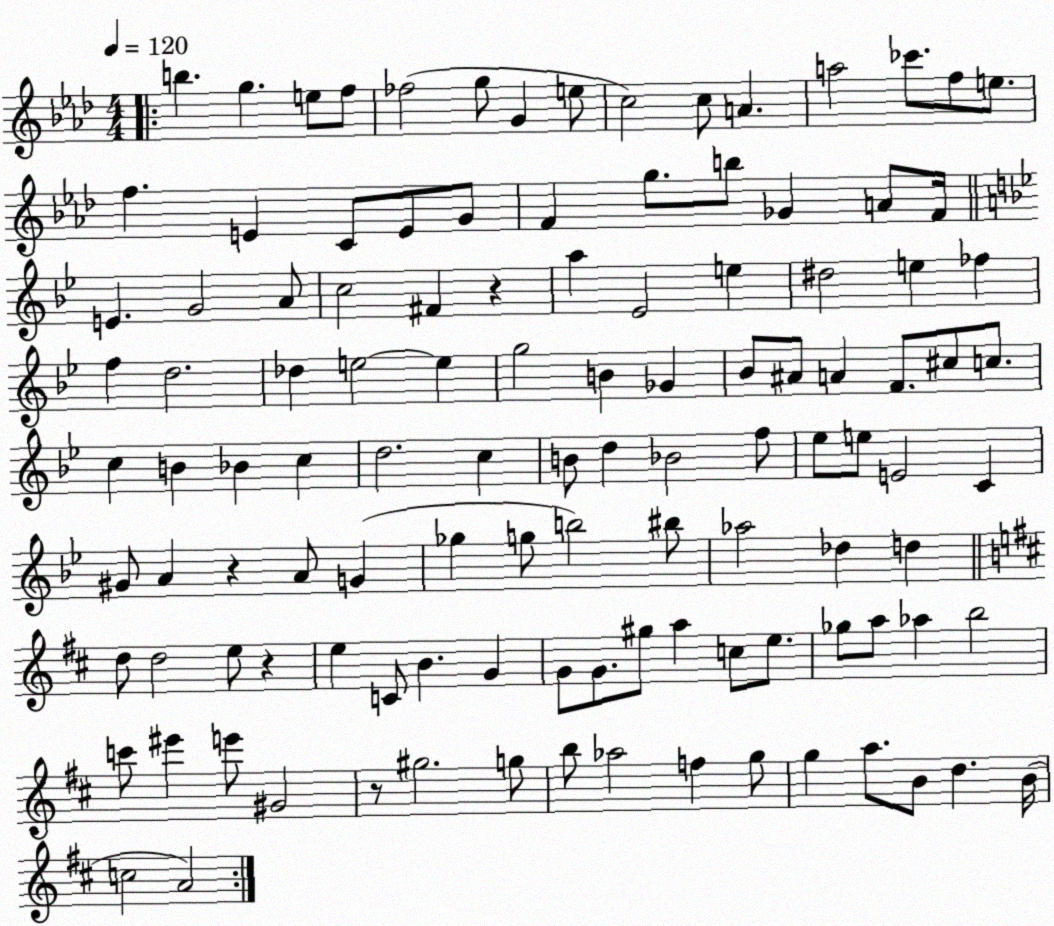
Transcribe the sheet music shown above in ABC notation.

X:1
T:
M:4/4
L:1/8
Q:1/4=120
K:Ab
|: =b3 g3 =e f | (_f4 g G2 =e | c4) c =A3 | =a4 _c'3/2 f =e3/2 |
f3 =E2 C =E G | F2 g3/2 =b _G2 =A F/2 ||
K:Gm
=E3 G4 A | c4 ^F2 z2 | a2 E4 =e2 | ^d4 =e2 _f2 |
f2 d6 | _d2 =e4- =e2 | g4 =B2 _G2 | B ^A =A2 F3/2 ^c =c3/2 |
c2 =B2 _B2 c2 | d6 c2 | =B d2 _B4 f | e =e =E4 C2 |
^G A2 z2 A (=G2 | _g2 =g =b4) ^b | _a4 _d2 =d2 ||
K:D
d d4 e z2 | e2 =C B3 G2 | G G3/2 ^g a2 =c e3/2 | _g a _a2 b4 |
=c' ^e'2 =e' ^G4 | z ^g6 =g | b _a4 =f2 g | g2 a3/2 B d3 (B/2 |
=c4 A4) :|